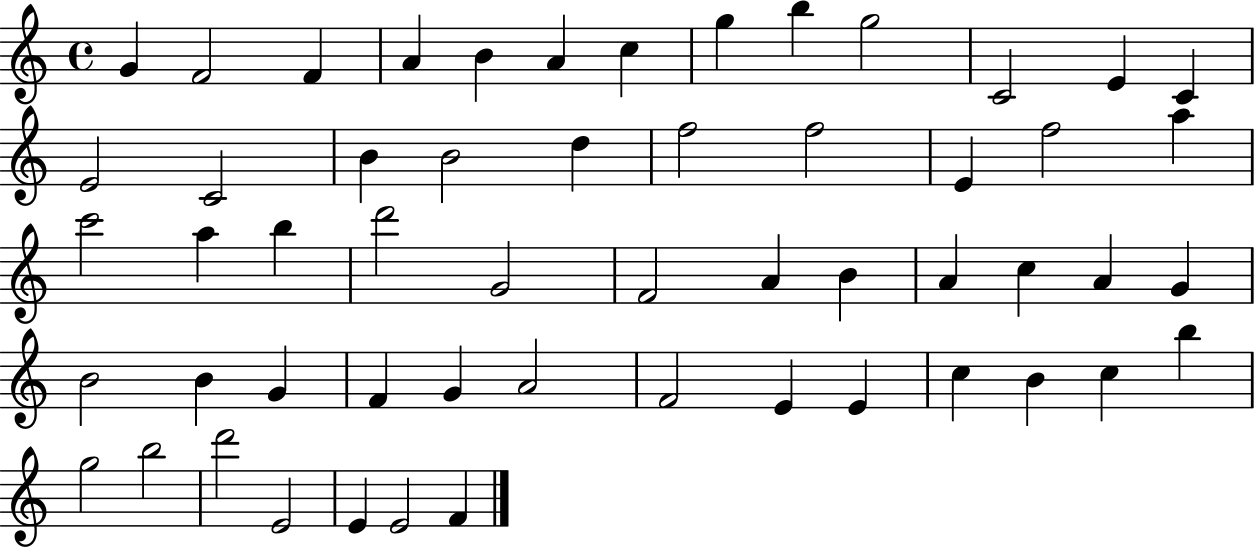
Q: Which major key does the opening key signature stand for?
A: C major